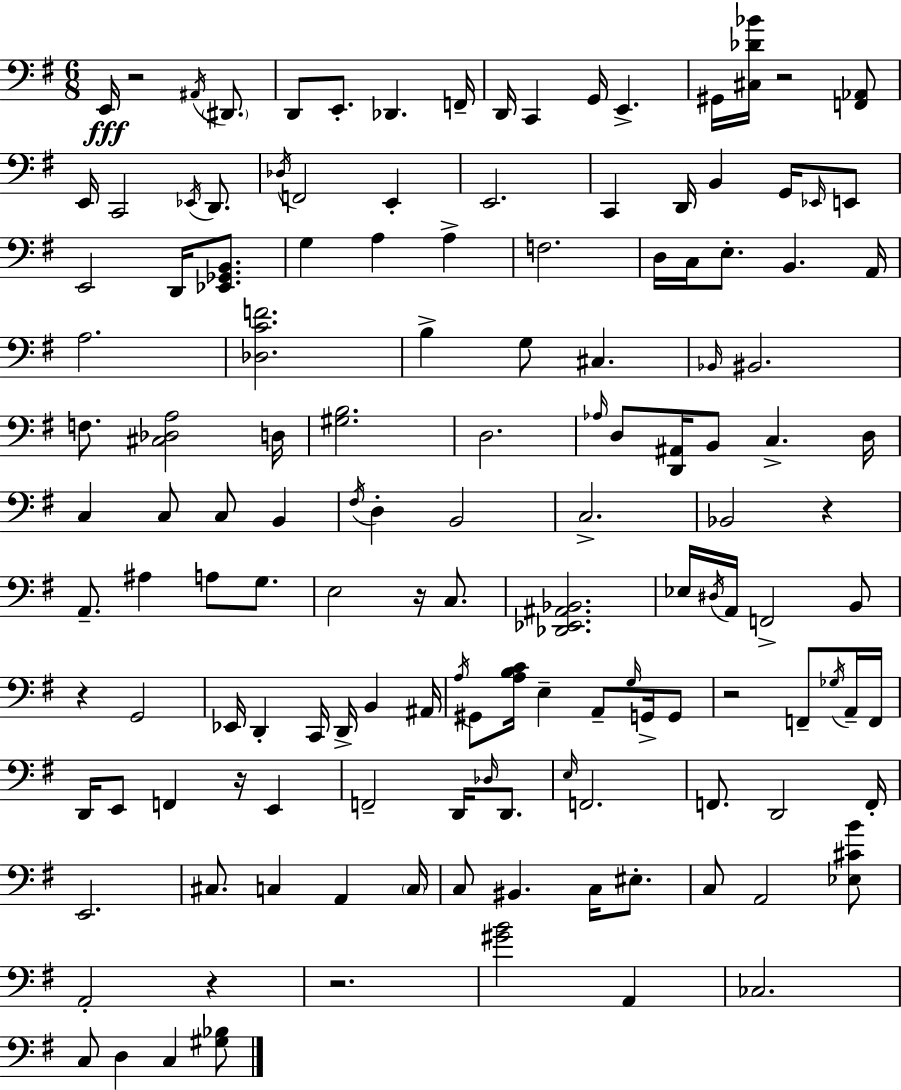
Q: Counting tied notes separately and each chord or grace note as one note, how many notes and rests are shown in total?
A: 140